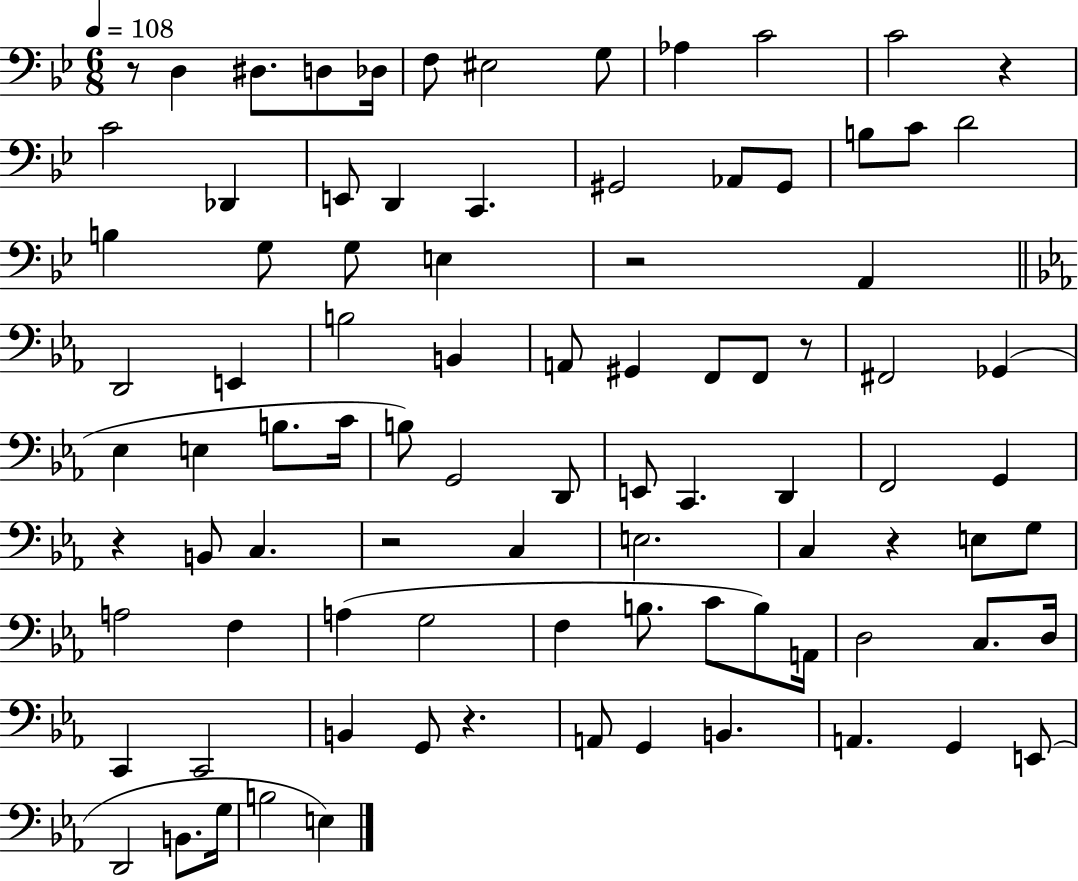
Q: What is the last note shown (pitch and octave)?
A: E3